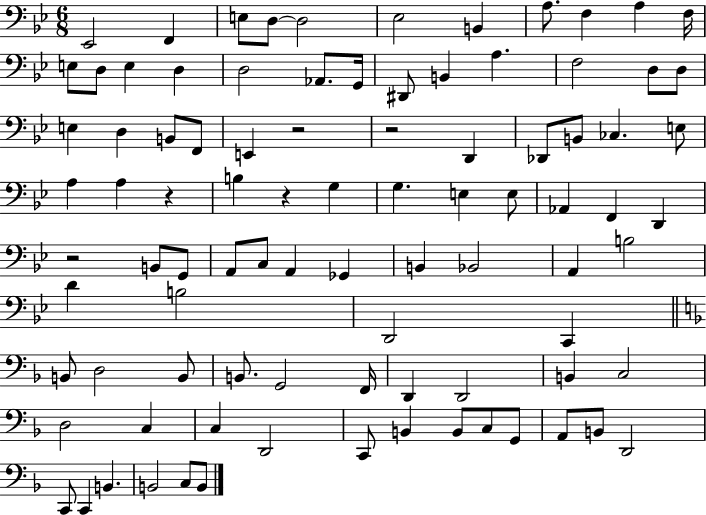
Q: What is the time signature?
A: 6/8